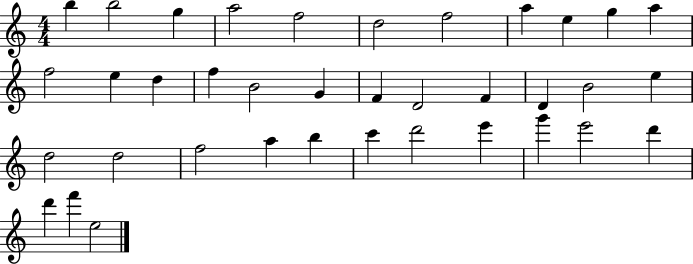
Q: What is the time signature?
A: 4/4